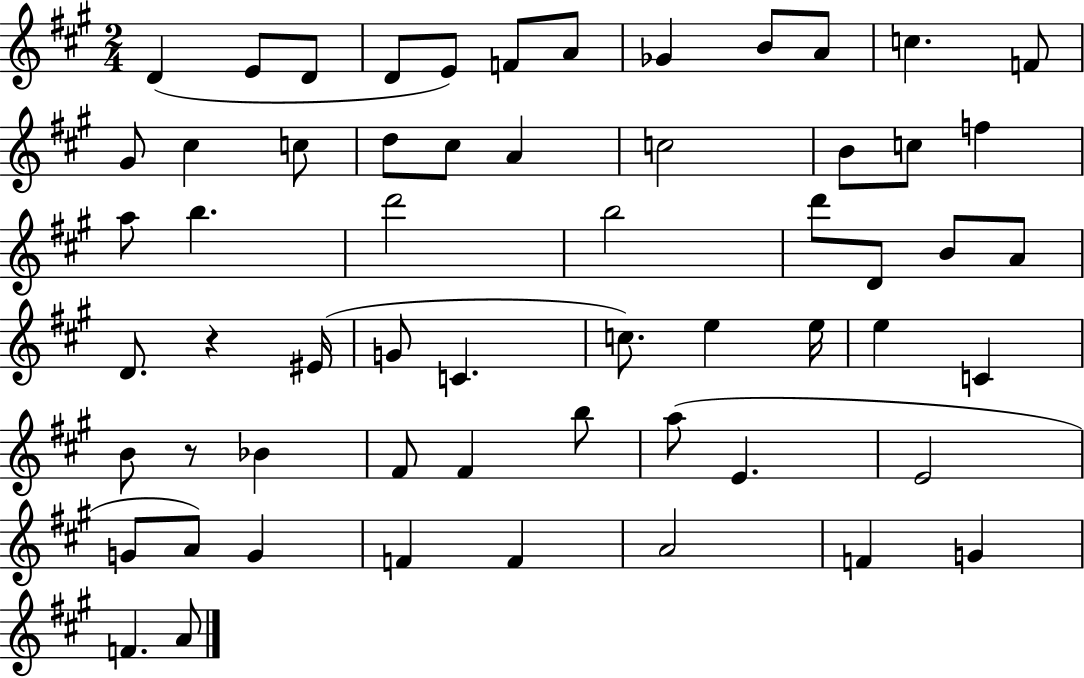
{
  \clef treble
  \numericTimeSignature
  \time 2/4
  \key a \major
  d'4( e'8 d'8 | d'8 e'8) f'8 a'8 | ges'4 b'8 a'8 | c''4. f'8 | \break gis'8 cis''4 c''8 | d''8 cis''8 a'4 | c''2 | b'8 c''8 f''4 | \break a''8 b''4. | d'''2 | b''2 | d'''8 d'8 b'8 a'8 | \break d'8. r4 eis'16( | g'8 c'4. | c''8.) e''4 e''16 | e''4 c'4 | \break b'8 r8 bes'4 | fis'8 fis'4 b''8 | a''8( e'4. | e'2 | \break g'8 a'8) g'4 | f'4 f'4 | a'2 | f'4 g'4 | \break f'4. a'8 | \bar "|."
}